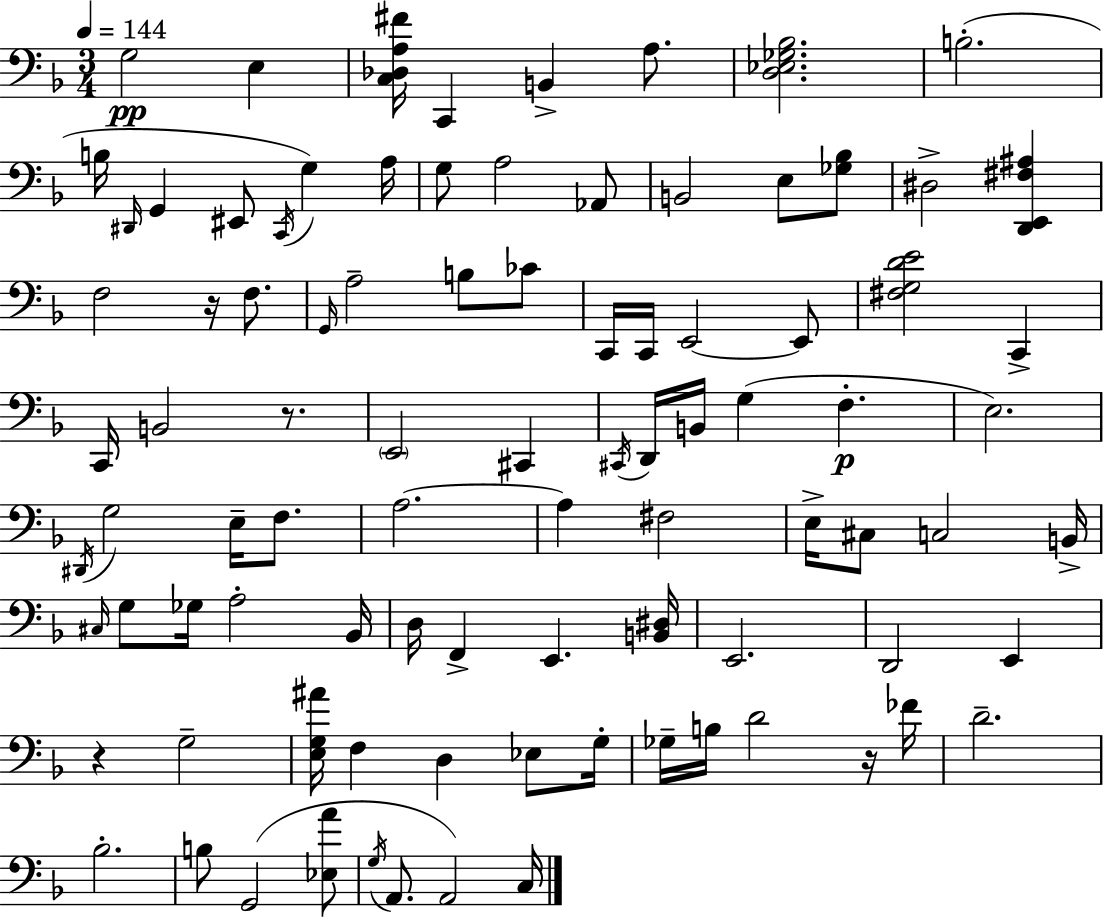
G3/h E3/q [C3,Db3,A3,F#4]/s C2/q B2/q A3/e. [D3,Eb3,Gb3,Bb3]/h. B3/h. B3/s {D#2/s} G2/q E#2/e {C2/s} G3/q A3/s G3/e A3/h Ab2/e B2/h E3/e [Gb3,Bb3]/e D#3/h [D2,E2,F#3,A#3]/q F3/h R/s F3/e. {G2/s} A3/h B3/e Cb4/e C2/s C2/s E2/h E2/e [F#3,G3,D4,E4]/h C2/q C2/s B2/h R/e. E2/h C#2/q {C#2/s} D2/s B2/s G3/q F3/q. E3/h. {D#2/s} G3/h E3/s F3/e. A3/h. A3/q F#3/h E3/s C#3/e C3/h B2/s {C#3/s} G3/e Gb3/s A3/h Bb2/s D3/s F2/q E2/q. [B2,D#3]/s E2/h. D2/h E2/q R/q G3/h [E3,G3,A#4]/s F3/q D3/q Eb3/e G3/s Gb3/s B3/s D4/h R/s Fb4/s D4/h. Bb3/h. B3/e G2/h [Eb3,A4]/e {G3/s} A2/e. A2/h C3/s